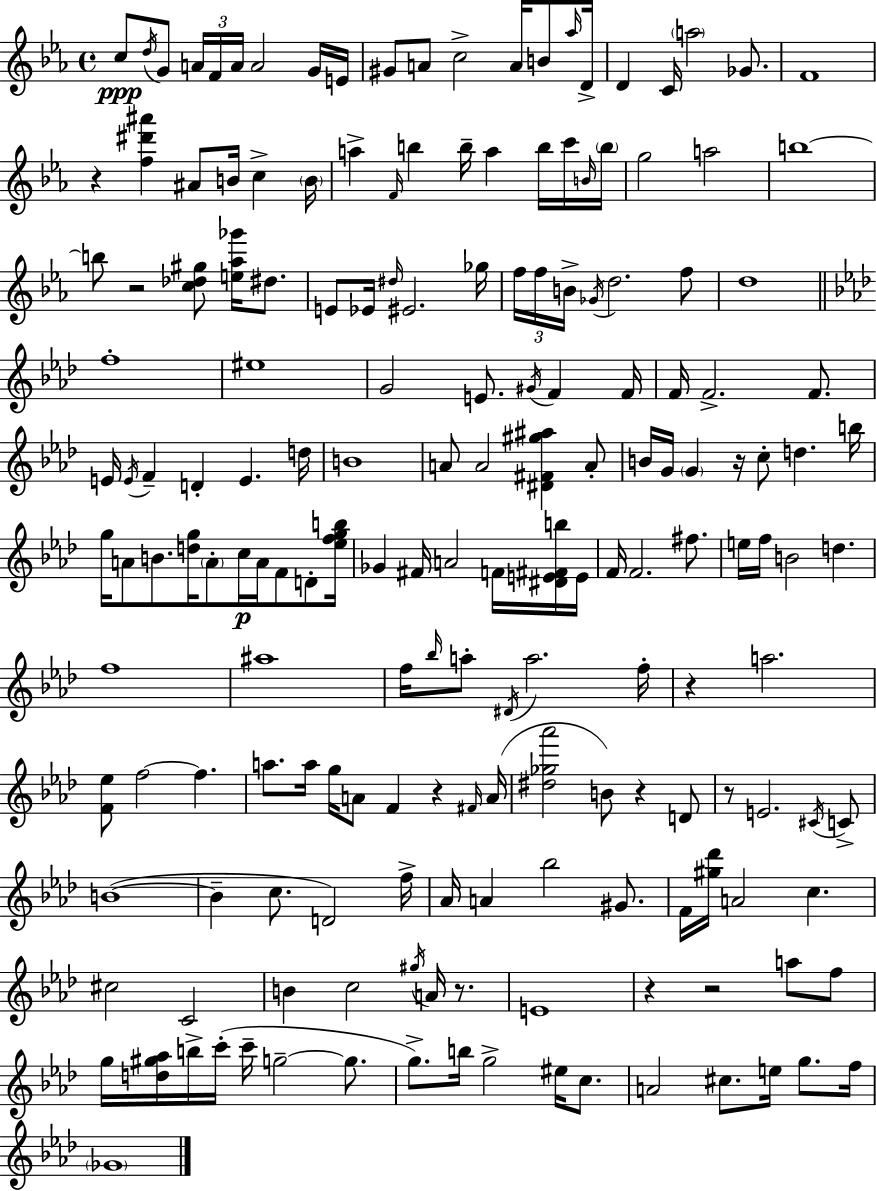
X:1
T:
M:C
L:1/8
K:Cm
!ppp!c {/d/2} G (3=A/2 F/2 =A/2 =A4 G/2 =E/2 | ^G =A !accent!c4 =A/2 =B {_a/2} !accent!D/2 | D2 C/2 =a4 _G3/2 | F8 |
z2 [f^d'^a']2 ^A =B/2 !accent!c2 =B/2 | !accent!=a2 {F/2} =b2 !tenuto!=b/2 =a2 =b/2 c'/2 {=B/2} =b/2 | g4 =a4 | =b8- |
=b z4 [c_d^g] [=ea_g']/2 ^d3/2 | =E _E/2 {^d/2} ^E6 _g/2 | (3f/2 f/2 !accent!=B/2 {/_G/2} d6 f | d8 ||
K:Fm
.f8 | ^e8 | G4 =E3/2 {/^G/2} F2 F/2 | F/2 !accent!F6 F3/2 |
=E/2 {/=E/2} !tenuto!F2 .=D2 =E3 =d/2 | =B8 | =A =A4 [^D^F^g^a]2 .=A | =B/2 G/2 G2 z/2 .c =d3 =b/2 |
g/2 =A =B3/2 [=dg]/2 .=A !p!c/2 =A/2 F .=D [efg=b]/2 | _G2 ^F/2 =A4 =F/2 [^D=E^F=b]/2 =E/2 | F/2 F6 ^f3/2 | =e/2 f/2 =B4 =d3 |
f8 | ^a8 | f/2 {b/2} .=a {/^D/2} =a6 .f/2 | z2 =a6 |
[Fe] f4- f3 | =a3/2 =a/2 g/2 =A F2 z2 {^F/2} (=A/2 | [^d_ga']4 =B) z2 =D | z =E6 {/^C/2} !accent!=C |
(=B8- | !tenuto!=B2 c3/2 =D4) !accent!f/2 | A/2 =A2 b4 ^G3/2 | F/2 [^gd']/2 =A4 c3 |
^c4 =C4 | =B2 c4 {/^g/2} =A/2 z3/2 | =E8 | z2 z4 =a f |
g/2 [=d^ga]/2 !accent!=b/2 (.c'/2 !tenuto!c'/2 !tenuto!=g4- =g3/2 | !accent!g3/2) =b/2 !accent!g4 ^e/2 c3/2 | =A4 ^c3/2 =e/2 g3/2 f/2 | _G8 |]